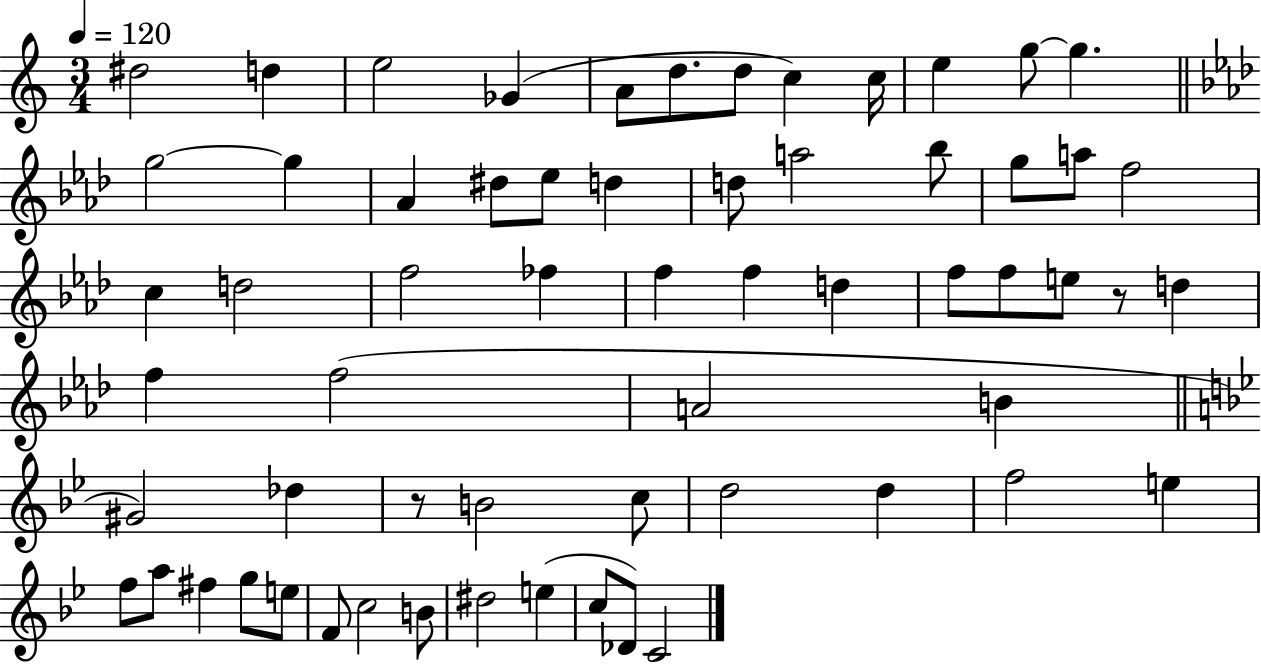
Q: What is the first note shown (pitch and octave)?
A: D#5